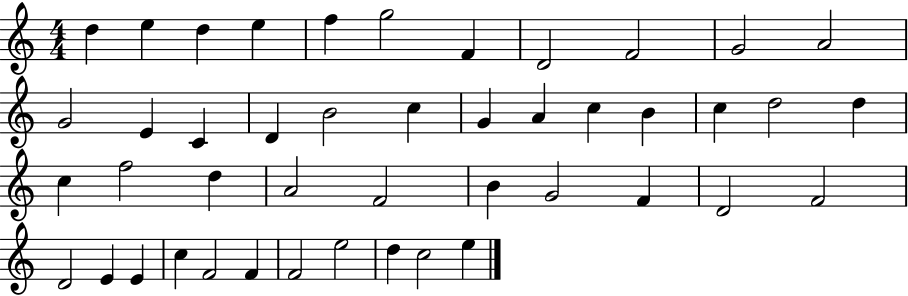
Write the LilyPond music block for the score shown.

{
  \clef treble
  \numericTimeSignature
  \time 4/4
  \key c \major
  d''4 e''4 d''4 e''4 | f''4 g''2 f'4 | d'2 f'2 | g'2 a'2 | \break g'2 e'4 c'4 | d'4 b'2 c''4 | g'4 a'4 c''4 b'4 | c''4 d''2 d''4 | \break c''4 f''2 d''4 | a'2 f'2 | b'4 g'2 f'4 | d'2 f'2 | \break d'2 e'4 e'4 | c''4 f'2 f'4 | f'2 e''2 | d''4 c''2 e''4 | \break \bar "|."
}